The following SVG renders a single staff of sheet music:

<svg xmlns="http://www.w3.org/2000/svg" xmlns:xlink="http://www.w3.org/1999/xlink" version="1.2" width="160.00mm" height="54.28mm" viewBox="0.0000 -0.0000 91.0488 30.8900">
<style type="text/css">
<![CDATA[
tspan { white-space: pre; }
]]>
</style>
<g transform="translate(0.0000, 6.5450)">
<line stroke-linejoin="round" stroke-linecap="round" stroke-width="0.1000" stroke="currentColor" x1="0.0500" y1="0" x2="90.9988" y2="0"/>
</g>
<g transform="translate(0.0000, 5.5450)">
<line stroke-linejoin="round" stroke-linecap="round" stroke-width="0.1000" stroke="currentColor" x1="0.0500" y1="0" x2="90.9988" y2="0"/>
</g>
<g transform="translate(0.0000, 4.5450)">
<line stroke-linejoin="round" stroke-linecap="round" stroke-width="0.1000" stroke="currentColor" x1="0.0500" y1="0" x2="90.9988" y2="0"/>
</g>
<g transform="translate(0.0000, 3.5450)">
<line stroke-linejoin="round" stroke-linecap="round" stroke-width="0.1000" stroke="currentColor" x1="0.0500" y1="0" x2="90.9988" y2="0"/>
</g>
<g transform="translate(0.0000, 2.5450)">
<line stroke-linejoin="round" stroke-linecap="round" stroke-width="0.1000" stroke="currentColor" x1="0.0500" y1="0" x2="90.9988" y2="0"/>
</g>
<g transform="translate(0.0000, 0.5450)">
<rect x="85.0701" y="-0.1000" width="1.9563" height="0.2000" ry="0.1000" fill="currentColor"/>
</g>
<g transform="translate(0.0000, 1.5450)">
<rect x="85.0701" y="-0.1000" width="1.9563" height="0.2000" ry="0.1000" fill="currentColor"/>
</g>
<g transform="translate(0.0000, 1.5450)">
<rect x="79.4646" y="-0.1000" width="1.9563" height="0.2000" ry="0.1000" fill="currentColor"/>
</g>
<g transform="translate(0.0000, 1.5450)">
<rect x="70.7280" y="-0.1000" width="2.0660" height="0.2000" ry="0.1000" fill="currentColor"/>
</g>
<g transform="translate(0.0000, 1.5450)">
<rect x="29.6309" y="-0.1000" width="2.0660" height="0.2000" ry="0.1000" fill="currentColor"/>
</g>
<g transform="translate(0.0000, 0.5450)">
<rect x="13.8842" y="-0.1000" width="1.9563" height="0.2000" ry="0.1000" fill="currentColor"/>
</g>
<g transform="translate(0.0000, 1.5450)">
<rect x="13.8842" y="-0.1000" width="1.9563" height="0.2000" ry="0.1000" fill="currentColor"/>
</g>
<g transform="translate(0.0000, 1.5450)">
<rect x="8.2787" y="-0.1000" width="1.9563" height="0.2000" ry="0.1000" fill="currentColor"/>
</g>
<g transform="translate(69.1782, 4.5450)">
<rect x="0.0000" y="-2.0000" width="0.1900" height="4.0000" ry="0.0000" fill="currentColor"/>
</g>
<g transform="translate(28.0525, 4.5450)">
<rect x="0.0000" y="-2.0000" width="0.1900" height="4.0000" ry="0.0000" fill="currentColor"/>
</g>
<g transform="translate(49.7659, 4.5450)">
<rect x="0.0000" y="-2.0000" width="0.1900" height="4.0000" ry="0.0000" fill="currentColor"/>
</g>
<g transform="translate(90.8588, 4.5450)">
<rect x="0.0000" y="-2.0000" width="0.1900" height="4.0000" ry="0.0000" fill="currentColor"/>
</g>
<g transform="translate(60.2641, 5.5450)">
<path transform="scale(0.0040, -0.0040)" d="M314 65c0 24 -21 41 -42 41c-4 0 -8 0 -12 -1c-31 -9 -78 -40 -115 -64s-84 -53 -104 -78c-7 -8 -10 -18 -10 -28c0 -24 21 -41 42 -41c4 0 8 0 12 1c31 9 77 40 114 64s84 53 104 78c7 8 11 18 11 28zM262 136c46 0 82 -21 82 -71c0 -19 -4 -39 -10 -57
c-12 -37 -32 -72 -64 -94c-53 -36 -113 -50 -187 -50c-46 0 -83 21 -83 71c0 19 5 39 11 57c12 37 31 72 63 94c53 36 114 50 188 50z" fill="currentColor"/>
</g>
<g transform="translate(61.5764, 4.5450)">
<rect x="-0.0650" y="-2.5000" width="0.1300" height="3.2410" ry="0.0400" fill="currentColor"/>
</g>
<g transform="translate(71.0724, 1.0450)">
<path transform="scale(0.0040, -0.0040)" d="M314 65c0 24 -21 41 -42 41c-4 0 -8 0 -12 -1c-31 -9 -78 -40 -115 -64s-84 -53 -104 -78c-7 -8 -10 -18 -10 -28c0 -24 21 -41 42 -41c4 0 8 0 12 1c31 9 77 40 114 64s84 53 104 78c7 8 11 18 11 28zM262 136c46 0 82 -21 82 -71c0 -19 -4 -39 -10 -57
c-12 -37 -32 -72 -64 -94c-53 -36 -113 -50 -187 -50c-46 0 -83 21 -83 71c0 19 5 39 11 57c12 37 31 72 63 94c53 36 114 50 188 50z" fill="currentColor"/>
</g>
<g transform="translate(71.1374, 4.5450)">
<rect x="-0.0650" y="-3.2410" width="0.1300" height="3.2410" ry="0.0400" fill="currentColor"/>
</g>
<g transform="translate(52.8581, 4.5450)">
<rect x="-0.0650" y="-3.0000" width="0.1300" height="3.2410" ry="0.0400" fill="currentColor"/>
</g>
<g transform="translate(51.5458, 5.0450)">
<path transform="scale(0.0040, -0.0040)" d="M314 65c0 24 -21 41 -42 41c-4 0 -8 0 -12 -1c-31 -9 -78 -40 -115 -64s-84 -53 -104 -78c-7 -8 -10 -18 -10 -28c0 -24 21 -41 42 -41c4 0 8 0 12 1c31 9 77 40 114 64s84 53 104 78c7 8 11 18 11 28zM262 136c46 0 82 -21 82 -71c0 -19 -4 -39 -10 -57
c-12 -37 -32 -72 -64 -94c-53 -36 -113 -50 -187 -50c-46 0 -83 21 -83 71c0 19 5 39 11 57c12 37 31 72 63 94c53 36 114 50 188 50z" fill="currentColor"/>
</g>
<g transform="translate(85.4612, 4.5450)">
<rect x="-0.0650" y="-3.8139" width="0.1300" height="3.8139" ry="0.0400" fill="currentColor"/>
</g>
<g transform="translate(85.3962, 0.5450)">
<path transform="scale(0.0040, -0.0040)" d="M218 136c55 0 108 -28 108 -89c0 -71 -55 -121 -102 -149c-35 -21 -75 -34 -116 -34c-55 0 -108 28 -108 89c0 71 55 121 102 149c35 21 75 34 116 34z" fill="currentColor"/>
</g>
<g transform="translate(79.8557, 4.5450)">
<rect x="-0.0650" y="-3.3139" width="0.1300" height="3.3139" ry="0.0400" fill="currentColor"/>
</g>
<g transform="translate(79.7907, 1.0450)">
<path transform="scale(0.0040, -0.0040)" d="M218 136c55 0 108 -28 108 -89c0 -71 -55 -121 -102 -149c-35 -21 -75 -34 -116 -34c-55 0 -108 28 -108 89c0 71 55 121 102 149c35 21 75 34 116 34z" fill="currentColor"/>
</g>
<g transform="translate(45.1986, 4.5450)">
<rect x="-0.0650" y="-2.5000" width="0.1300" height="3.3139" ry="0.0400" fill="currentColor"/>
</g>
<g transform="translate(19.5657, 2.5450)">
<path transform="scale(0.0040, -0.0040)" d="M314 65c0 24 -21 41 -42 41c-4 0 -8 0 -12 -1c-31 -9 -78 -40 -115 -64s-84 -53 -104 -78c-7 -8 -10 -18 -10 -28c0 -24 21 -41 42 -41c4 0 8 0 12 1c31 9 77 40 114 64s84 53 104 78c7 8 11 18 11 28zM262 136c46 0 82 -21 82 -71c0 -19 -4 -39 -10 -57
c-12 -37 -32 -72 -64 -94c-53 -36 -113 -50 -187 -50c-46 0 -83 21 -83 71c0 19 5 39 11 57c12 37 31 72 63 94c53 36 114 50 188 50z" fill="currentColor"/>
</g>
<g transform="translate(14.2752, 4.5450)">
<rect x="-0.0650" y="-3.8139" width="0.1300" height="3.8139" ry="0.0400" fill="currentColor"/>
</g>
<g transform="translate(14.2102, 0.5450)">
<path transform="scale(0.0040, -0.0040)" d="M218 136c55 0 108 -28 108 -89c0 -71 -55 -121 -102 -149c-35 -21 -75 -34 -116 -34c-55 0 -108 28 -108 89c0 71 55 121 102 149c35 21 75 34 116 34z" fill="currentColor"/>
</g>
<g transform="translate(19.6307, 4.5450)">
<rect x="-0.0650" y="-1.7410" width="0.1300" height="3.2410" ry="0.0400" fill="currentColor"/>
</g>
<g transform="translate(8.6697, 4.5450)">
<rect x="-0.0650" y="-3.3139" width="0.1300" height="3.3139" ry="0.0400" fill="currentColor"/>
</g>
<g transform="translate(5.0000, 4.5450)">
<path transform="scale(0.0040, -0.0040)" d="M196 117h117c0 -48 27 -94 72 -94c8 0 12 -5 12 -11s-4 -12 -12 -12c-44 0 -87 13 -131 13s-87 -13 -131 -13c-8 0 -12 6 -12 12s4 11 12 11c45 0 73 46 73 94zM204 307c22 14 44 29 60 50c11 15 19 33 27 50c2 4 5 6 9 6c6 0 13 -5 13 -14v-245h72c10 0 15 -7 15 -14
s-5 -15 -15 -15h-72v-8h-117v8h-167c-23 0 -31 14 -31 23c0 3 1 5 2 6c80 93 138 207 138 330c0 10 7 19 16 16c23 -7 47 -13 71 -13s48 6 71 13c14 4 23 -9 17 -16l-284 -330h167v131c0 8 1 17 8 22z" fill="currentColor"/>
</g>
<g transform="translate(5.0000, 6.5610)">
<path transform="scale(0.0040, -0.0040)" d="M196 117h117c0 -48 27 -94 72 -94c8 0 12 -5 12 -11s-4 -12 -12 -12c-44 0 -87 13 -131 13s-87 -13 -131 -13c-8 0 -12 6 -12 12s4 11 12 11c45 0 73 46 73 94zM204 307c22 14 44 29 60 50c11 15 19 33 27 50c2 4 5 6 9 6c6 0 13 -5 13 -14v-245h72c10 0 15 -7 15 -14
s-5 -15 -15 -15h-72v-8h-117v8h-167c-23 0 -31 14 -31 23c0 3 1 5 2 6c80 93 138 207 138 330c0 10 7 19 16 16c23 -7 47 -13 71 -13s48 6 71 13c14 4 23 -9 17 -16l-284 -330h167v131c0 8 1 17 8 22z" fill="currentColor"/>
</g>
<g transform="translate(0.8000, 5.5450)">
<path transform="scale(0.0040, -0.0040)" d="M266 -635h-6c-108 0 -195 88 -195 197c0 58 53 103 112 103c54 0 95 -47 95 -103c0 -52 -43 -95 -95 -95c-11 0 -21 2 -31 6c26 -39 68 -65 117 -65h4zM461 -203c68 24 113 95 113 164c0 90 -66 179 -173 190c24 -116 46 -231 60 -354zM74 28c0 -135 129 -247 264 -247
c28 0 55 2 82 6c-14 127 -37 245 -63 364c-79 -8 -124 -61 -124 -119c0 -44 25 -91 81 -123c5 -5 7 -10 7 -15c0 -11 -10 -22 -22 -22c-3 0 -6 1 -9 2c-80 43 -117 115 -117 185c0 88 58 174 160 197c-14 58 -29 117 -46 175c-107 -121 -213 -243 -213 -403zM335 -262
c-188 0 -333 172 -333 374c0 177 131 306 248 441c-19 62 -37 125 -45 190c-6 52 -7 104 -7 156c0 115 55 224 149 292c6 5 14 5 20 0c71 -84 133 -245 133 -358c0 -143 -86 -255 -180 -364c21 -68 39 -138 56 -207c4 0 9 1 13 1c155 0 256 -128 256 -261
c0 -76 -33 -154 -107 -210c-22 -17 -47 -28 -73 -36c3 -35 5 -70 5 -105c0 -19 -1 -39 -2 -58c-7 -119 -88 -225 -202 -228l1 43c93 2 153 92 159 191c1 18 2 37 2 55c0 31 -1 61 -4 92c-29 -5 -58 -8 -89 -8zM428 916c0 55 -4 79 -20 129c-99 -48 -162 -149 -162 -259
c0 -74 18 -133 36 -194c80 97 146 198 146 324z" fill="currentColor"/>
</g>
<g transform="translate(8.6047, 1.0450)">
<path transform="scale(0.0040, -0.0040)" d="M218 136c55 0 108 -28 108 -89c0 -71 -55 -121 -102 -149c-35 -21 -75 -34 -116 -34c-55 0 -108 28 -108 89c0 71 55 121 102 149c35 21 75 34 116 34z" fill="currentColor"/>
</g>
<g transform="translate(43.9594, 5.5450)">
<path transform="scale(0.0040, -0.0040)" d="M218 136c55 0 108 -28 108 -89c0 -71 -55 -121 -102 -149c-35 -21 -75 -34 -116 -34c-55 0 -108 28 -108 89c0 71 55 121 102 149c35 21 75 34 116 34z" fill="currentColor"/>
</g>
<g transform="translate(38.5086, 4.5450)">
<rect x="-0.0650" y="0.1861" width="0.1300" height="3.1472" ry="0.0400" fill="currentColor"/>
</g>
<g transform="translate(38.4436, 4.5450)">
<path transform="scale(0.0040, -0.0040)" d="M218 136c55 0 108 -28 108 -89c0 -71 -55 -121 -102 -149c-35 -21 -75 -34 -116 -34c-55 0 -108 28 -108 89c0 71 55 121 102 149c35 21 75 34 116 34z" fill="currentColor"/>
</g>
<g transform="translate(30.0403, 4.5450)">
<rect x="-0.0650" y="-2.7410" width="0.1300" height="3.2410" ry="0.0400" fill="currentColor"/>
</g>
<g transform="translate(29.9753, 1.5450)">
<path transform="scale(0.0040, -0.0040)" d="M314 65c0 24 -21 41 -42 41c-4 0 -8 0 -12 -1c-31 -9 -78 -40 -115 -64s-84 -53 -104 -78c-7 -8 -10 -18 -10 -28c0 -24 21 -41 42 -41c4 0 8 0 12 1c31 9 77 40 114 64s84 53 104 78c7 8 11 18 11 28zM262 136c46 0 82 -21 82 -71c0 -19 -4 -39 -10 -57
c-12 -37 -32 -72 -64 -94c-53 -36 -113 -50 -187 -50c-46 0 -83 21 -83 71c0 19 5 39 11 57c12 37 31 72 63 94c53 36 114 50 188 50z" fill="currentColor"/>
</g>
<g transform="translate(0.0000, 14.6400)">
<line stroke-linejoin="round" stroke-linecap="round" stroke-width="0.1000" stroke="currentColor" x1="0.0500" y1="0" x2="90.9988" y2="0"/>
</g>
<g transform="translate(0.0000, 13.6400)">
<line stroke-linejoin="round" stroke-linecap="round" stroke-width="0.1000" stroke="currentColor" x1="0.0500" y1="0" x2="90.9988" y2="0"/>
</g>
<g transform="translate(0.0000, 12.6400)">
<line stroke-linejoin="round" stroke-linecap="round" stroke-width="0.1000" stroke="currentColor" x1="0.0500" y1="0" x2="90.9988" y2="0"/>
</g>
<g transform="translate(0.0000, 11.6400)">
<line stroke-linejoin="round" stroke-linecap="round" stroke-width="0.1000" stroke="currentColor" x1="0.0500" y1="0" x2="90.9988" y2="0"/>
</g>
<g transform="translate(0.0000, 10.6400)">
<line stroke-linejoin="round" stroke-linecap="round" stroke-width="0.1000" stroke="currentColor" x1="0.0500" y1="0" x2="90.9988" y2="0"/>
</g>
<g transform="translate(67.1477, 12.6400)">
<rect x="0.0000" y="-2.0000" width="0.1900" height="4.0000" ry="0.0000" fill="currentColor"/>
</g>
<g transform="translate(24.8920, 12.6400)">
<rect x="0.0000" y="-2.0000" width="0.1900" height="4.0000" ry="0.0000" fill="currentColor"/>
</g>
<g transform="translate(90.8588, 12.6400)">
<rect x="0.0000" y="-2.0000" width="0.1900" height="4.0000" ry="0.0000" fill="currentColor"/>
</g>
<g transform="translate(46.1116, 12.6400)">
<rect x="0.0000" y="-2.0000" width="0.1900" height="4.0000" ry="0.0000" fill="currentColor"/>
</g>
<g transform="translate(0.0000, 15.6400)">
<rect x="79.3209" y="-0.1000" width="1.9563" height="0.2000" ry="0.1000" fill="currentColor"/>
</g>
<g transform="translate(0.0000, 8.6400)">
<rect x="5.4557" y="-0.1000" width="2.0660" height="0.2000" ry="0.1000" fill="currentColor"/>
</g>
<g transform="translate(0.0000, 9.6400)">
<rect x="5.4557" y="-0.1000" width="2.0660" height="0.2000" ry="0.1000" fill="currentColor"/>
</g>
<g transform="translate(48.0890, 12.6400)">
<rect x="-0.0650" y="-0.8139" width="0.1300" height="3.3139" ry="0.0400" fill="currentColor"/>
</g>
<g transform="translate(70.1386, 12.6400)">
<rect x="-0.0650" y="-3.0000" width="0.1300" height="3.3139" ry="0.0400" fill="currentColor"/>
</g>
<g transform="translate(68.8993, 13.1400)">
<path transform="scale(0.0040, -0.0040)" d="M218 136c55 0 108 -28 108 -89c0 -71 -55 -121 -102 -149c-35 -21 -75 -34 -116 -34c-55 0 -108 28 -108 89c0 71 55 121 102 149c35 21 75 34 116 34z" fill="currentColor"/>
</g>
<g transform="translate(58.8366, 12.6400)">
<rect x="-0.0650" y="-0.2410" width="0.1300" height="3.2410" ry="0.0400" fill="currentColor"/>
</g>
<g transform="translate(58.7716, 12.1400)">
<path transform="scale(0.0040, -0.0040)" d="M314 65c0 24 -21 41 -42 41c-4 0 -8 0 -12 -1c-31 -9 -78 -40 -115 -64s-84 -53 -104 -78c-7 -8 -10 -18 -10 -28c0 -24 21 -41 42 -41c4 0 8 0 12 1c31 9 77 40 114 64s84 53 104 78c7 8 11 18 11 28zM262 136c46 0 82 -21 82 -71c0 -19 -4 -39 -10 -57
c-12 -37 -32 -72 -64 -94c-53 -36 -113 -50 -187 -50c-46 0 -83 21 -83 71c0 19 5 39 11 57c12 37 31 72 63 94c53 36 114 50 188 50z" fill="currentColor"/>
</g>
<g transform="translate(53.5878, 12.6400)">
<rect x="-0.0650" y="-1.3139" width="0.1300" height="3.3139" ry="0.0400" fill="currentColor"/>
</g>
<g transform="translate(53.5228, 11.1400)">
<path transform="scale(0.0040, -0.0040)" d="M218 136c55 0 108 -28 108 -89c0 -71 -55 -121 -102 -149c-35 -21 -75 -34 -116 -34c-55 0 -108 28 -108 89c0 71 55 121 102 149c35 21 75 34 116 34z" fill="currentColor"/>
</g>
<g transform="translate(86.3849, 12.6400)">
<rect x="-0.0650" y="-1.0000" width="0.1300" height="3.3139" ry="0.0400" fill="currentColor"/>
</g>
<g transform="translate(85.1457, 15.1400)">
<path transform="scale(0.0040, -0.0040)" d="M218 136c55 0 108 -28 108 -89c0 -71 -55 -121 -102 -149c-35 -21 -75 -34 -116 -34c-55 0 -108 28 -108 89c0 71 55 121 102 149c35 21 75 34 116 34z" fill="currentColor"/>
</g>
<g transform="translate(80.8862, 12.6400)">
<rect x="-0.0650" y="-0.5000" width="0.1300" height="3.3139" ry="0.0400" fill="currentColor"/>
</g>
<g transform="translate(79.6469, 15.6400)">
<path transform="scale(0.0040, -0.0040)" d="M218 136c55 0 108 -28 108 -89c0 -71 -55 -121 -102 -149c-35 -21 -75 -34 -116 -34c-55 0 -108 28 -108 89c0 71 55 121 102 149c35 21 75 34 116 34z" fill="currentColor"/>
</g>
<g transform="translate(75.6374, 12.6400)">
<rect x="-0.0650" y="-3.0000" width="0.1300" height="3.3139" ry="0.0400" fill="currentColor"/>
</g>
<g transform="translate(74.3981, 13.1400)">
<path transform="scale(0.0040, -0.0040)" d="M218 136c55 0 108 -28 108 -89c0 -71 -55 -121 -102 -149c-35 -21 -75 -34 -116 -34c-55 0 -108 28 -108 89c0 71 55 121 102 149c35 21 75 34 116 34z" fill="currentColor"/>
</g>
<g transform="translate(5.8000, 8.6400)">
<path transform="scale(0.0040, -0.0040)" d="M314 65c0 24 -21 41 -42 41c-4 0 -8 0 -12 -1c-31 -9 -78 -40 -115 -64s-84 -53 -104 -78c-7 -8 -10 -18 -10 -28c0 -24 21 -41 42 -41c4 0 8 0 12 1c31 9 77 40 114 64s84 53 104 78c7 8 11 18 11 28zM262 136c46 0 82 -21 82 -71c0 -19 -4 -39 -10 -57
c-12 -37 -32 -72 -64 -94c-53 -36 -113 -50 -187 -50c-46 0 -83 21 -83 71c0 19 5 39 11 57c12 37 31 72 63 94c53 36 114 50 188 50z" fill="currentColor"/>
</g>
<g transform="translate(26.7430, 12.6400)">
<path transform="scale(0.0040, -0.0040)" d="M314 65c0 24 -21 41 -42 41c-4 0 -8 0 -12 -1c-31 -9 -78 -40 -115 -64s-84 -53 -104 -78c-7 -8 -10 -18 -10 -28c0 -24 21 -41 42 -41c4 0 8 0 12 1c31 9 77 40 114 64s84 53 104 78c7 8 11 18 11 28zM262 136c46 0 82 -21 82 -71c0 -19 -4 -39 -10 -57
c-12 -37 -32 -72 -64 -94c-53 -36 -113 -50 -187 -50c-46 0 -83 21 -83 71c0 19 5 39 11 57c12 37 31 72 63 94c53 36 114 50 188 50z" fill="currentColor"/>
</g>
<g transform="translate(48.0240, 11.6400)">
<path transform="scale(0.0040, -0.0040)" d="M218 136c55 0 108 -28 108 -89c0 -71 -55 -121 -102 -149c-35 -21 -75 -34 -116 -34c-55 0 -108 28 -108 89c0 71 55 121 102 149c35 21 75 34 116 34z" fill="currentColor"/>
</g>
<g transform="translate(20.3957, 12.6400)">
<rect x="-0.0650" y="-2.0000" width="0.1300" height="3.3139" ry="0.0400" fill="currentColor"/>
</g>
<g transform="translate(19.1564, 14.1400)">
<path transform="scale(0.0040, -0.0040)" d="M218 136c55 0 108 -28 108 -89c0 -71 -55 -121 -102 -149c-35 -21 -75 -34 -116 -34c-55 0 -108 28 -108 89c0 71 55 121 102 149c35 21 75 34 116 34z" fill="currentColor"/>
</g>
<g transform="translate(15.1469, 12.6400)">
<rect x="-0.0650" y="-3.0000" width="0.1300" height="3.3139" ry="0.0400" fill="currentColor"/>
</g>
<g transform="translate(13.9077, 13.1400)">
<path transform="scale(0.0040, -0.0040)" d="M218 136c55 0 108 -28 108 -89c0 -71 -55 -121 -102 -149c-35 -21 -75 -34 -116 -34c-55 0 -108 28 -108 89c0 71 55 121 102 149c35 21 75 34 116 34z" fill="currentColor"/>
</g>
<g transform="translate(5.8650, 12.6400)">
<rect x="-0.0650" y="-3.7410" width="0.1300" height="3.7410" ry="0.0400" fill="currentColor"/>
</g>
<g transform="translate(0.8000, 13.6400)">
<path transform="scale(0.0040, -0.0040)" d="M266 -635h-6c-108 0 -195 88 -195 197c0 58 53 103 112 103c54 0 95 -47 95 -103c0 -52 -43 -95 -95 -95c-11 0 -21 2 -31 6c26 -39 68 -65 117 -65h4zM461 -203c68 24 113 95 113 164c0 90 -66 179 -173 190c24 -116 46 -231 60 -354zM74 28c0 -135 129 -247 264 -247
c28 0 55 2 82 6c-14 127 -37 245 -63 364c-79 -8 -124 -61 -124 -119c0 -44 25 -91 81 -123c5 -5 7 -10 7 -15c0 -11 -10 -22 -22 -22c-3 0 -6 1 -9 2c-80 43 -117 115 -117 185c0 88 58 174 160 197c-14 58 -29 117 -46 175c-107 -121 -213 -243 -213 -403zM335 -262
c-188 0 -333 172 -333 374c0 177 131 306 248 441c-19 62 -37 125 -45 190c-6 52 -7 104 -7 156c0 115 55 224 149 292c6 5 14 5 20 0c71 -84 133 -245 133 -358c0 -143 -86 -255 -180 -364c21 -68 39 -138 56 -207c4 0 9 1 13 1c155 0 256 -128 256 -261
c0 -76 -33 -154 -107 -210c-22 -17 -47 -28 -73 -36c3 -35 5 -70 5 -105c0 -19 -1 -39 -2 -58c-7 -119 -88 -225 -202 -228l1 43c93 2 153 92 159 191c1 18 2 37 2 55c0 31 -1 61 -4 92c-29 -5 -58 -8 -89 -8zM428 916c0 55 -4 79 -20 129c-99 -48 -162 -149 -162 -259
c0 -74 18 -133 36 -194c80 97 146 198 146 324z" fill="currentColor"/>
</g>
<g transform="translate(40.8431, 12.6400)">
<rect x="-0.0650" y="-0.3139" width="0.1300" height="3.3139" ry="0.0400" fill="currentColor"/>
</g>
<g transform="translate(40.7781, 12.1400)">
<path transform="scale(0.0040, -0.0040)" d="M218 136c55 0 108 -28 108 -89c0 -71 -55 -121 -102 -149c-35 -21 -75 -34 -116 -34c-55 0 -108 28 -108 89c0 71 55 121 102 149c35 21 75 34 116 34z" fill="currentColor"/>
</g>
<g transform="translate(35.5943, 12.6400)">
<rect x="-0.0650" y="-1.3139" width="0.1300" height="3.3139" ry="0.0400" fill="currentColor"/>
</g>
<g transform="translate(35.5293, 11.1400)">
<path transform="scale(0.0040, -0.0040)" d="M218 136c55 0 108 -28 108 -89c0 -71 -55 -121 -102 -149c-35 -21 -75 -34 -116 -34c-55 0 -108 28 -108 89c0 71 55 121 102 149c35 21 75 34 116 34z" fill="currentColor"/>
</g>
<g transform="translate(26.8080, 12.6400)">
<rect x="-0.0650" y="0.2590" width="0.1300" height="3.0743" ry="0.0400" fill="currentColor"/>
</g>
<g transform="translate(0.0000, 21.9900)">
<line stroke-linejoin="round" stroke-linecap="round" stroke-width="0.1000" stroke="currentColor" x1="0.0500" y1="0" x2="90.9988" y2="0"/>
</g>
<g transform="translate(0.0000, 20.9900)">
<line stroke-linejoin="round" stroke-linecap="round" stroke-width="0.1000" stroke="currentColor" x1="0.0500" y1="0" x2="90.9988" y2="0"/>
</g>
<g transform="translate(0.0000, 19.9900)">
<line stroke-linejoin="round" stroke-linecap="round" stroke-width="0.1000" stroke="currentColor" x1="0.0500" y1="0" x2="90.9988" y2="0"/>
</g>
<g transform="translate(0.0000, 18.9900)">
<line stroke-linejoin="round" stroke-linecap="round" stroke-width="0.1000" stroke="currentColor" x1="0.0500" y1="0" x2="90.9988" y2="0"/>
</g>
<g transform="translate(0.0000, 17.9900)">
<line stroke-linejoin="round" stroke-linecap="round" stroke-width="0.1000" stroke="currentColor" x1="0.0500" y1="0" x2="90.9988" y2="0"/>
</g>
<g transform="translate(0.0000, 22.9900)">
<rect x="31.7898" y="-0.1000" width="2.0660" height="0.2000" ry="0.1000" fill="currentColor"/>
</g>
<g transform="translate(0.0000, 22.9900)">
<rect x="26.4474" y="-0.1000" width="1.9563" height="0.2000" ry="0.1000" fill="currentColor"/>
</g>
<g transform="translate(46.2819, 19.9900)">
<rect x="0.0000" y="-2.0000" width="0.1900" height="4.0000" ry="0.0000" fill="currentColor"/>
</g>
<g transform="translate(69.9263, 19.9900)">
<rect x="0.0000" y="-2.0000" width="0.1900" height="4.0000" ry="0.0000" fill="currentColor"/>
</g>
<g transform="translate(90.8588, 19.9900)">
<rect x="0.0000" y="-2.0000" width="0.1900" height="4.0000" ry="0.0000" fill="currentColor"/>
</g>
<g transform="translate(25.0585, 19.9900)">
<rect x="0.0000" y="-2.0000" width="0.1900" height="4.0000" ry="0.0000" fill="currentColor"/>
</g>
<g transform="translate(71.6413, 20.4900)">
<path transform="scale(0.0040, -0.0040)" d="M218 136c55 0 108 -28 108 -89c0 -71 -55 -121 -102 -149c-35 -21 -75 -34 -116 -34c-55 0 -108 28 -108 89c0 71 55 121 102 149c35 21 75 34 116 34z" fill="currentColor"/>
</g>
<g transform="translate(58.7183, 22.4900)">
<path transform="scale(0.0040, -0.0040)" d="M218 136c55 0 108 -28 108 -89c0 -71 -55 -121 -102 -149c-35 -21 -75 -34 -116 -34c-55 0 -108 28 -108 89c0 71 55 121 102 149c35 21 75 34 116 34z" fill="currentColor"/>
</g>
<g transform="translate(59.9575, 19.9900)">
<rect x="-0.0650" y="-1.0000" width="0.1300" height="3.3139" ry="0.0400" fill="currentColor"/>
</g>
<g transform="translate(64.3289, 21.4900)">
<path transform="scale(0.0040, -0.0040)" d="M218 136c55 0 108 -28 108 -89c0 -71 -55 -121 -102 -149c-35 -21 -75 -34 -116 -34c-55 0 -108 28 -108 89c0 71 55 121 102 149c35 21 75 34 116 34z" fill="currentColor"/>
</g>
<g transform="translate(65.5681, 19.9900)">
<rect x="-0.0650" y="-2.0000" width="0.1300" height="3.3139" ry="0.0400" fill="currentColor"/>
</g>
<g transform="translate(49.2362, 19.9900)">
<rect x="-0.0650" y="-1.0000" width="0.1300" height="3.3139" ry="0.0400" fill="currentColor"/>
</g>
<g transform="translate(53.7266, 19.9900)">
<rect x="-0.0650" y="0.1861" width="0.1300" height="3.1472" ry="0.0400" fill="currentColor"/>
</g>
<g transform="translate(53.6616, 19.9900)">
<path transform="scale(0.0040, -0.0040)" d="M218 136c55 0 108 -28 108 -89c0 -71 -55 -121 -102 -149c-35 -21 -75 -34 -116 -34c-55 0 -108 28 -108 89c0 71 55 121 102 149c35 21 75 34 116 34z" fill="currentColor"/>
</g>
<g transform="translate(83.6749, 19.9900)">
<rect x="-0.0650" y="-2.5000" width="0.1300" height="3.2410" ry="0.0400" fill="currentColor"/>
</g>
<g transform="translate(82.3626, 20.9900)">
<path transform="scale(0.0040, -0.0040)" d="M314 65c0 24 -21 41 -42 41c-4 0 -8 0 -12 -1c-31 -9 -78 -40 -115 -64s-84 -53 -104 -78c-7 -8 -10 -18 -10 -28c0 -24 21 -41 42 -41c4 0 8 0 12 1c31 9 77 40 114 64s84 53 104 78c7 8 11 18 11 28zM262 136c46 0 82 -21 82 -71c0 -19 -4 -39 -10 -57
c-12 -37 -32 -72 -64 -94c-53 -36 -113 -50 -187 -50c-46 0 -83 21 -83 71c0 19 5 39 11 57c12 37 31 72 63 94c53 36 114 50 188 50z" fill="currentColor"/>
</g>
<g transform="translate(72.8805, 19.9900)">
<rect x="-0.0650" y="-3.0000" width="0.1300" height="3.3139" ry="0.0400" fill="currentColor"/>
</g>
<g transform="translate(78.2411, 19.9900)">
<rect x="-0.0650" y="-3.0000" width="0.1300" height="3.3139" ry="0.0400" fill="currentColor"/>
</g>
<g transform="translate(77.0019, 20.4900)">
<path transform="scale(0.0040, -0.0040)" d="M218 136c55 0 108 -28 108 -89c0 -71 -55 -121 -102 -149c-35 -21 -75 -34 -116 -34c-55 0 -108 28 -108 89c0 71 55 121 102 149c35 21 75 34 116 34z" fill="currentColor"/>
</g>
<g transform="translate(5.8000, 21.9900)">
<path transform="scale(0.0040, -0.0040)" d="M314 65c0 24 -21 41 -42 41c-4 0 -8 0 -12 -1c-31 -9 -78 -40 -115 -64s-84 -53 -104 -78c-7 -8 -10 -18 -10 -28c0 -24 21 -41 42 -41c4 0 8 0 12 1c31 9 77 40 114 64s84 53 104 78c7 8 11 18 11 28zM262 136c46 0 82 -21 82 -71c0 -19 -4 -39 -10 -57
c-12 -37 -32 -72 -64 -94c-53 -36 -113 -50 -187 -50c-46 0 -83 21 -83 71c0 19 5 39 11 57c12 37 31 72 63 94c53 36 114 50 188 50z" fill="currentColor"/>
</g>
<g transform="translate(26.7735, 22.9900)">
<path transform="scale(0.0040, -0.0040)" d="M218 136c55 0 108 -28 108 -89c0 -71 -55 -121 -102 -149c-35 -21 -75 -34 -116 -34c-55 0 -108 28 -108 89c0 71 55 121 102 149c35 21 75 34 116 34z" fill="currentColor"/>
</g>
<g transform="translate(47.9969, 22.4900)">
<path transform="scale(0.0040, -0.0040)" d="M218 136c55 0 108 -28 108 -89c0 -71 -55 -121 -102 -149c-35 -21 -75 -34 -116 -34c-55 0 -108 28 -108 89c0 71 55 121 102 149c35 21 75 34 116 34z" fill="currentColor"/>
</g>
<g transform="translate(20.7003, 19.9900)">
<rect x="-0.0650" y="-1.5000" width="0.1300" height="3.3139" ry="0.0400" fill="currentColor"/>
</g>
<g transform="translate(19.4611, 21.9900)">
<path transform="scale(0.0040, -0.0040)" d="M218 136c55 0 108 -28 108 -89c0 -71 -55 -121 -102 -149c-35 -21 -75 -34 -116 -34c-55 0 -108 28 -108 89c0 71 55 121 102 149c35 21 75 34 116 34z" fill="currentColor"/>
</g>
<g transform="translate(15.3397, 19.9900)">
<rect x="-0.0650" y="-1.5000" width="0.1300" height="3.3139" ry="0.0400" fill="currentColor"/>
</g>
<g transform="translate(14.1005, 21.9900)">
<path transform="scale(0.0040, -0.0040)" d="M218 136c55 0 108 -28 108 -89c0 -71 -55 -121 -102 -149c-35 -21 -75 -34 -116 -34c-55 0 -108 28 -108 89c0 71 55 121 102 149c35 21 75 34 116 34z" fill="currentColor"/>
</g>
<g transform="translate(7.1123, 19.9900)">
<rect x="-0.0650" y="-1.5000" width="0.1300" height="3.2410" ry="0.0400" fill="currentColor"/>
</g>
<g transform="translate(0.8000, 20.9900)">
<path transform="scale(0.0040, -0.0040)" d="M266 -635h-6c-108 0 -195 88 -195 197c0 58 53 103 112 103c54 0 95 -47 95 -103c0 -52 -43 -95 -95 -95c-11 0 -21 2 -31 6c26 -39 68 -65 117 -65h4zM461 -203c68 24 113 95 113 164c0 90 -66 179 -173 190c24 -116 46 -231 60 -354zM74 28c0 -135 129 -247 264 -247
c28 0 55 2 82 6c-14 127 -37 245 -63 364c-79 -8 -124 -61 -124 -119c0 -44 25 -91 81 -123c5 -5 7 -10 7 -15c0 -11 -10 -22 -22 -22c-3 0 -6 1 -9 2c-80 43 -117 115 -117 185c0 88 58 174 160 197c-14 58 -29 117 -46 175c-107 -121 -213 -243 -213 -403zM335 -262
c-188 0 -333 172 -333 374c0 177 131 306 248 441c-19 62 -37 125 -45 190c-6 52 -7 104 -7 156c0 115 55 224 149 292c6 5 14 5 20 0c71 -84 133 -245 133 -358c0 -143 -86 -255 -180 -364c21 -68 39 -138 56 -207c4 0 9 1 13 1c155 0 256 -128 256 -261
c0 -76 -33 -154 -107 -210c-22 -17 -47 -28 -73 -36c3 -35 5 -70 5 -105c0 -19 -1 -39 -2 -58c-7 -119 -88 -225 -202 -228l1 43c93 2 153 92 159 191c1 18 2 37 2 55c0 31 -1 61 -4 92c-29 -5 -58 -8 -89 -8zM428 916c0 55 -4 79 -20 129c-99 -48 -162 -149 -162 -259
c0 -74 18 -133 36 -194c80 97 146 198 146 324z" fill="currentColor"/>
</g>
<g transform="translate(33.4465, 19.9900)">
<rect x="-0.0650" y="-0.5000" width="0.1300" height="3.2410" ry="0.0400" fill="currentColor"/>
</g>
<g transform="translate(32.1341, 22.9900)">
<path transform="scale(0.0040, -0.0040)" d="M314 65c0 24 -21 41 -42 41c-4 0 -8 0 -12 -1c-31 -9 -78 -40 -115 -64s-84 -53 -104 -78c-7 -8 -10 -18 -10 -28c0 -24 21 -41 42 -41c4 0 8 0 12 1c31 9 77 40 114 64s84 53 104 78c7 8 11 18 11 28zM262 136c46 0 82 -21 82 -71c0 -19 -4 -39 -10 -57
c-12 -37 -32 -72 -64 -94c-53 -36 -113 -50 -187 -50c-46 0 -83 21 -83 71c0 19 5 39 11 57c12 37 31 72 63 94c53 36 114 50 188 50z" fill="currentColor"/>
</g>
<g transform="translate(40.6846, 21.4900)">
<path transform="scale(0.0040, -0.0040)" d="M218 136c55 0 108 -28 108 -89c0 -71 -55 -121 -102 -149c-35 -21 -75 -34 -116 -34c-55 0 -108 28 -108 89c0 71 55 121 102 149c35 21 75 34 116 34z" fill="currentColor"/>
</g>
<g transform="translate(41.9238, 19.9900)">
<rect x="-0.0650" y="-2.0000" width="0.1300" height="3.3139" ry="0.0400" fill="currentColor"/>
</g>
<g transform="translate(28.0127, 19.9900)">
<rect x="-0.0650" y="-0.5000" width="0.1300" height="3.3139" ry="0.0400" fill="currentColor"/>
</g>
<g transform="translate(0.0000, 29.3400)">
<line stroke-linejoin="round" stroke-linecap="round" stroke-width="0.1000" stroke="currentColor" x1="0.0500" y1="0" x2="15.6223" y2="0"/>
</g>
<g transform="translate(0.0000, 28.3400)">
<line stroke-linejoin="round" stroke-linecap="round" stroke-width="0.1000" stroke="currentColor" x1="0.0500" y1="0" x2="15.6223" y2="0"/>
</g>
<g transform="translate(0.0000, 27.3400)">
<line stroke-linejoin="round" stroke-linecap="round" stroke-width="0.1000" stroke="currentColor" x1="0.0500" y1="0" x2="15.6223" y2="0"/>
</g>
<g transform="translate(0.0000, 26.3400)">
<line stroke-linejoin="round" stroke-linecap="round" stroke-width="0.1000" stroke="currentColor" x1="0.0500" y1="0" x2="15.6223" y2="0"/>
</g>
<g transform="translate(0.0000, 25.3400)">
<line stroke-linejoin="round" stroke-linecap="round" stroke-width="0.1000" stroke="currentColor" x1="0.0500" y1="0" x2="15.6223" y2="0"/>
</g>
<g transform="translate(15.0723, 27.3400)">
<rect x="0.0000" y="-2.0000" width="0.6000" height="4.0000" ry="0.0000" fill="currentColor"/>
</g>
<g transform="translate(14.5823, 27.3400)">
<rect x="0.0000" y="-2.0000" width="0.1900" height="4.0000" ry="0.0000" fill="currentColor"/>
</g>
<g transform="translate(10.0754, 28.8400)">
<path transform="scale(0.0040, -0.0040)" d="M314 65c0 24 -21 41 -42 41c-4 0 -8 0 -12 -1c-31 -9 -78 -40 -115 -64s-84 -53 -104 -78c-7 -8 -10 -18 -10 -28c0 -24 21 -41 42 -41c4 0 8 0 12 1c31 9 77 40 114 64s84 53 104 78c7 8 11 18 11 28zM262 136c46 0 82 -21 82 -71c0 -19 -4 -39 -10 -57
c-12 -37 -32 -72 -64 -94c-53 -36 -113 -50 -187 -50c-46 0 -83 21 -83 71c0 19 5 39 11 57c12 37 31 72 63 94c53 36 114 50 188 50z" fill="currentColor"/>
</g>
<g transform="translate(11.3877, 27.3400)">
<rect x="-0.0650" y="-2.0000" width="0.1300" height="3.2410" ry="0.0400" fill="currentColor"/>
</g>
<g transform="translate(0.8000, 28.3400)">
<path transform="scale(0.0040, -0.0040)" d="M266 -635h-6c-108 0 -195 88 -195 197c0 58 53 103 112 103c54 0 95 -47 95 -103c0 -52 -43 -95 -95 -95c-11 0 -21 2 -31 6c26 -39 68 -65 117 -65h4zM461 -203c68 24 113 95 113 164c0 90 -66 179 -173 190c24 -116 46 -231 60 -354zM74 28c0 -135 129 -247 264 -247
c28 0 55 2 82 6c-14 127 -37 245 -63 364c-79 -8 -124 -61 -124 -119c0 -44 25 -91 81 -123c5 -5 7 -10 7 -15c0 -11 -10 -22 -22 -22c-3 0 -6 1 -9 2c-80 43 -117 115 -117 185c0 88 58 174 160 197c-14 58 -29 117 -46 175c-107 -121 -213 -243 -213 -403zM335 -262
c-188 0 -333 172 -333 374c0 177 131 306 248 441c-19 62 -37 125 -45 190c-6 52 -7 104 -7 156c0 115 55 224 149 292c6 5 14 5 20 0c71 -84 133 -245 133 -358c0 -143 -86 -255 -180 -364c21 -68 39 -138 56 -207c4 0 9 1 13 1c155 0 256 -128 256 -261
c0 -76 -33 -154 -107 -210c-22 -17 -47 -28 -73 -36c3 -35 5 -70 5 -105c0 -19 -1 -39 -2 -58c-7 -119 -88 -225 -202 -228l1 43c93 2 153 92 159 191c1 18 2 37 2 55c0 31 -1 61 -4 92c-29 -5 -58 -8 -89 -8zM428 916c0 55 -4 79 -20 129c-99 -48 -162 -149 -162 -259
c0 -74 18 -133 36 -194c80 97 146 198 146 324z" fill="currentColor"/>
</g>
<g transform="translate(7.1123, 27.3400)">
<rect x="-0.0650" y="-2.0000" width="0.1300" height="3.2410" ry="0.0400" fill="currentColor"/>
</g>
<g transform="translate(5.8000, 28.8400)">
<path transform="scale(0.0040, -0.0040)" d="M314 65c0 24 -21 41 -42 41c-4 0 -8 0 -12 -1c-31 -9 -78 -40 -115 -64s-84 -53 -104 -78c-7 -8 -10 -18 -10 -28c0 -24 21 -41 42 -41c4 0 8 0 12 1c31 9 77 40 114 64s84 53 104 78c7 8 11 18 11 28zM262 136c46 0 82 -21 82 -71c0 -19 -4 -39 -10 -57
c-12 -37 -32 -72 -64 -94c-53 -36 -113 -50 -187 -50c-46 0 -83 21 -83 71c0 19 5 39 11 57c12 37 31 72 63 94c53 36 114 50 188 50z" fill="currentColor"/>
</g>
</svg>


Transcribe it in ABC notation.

X:1
T:
M:4/4
L:1/8
K:C
b2 c'2 f4 | a4 B2 G2 | A4 G4 | b4 b2 c'2 |
c'4 A2 F2 | B4 e2 c2 | d2 e2 c4 | A2 A2 C2 D2 |
E4 E2 E2 | C2 C4 F2 | D2 B2 D2 F2 | A2 A2 G4 |
F4 F4 |]